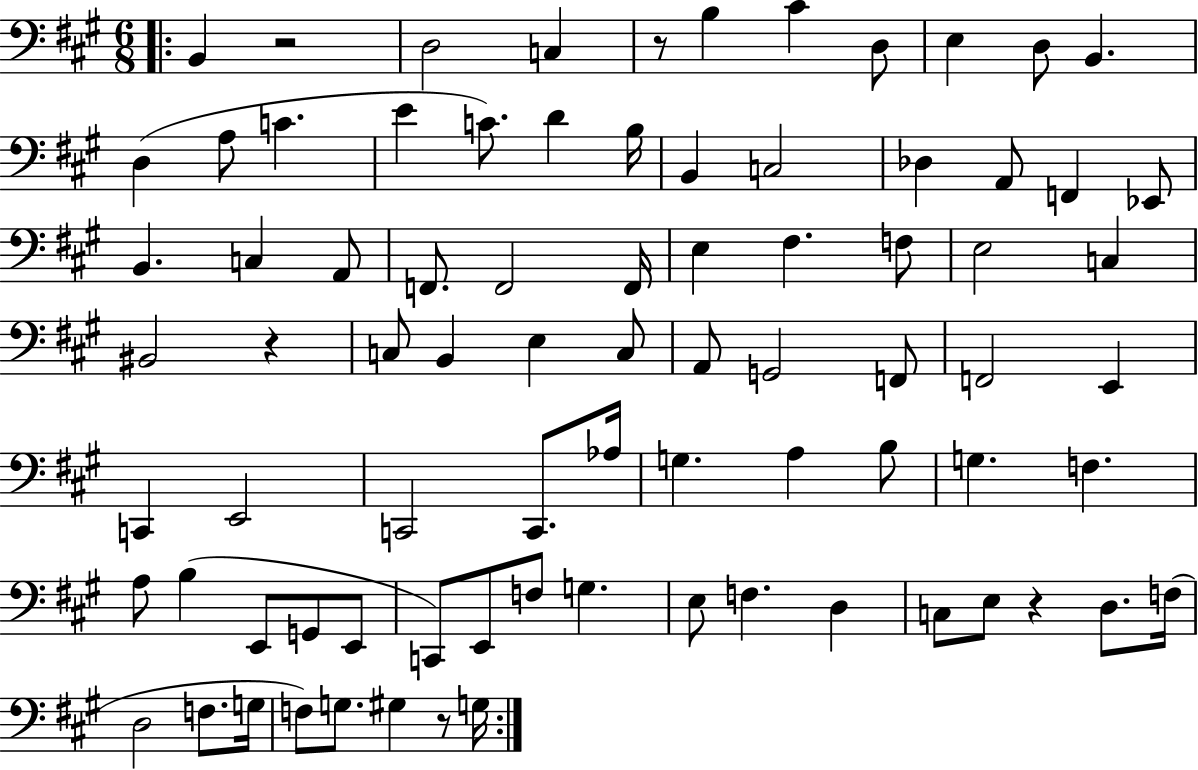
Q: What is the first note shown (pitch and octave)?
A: B2